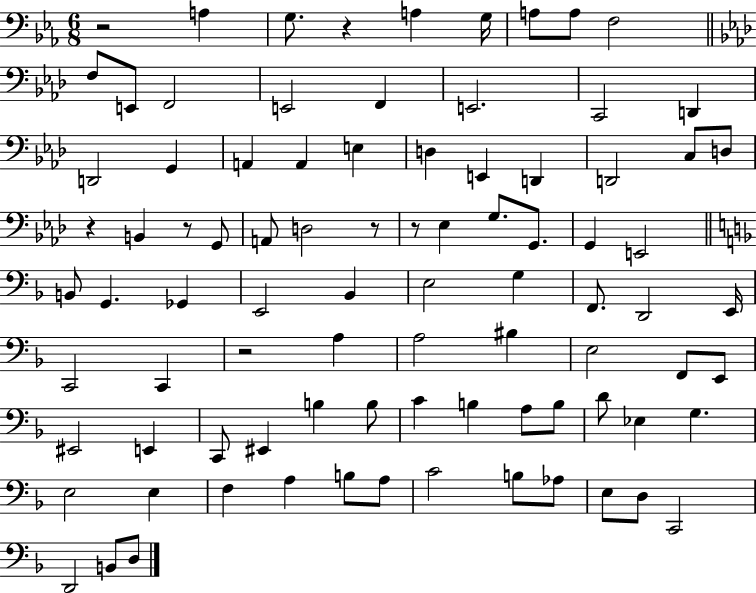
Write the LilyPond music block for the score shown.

{
  \clef bass
  \numericTimeSignature
  \time 6/8
  \key ees \major
  r2 a4 | g8. r4 a4 g16 | a8 a8 f2 | \bar "||" \break \key aes \major f8 e,8 f,2 | e,2 f,4 | e,2. | c,2 d,4 | \break d,2 g,4 | a,4 a,4 e4 | d4 e,4 d,4 | d,2 c8 d8 | \break r4 b,4 r8 g,8 | a,8 d2 r8 | r8 ees4 g8. g,8. | g,4 e,2 | \break \bar "||" \break \key d \minor b,8 g,4. ges,4 | e,2 bes,4 | e2 g4 | f,8. d,2 e,16 | \break c,2 c,4 | r2 a4 | a2 bis4 | e2 f,8 e,8 | \break eis,2 e,4 | c,8 eis,4 b4 b8 | c'4 b4 a8 b8 | d'8 ees4 g4. | \break e2 e4 | f4 a4 b8 a8 | c'2 b8 aes8 | e8 d8 c,2 | \break d,2 b,8 d8 | \bar "|."
}